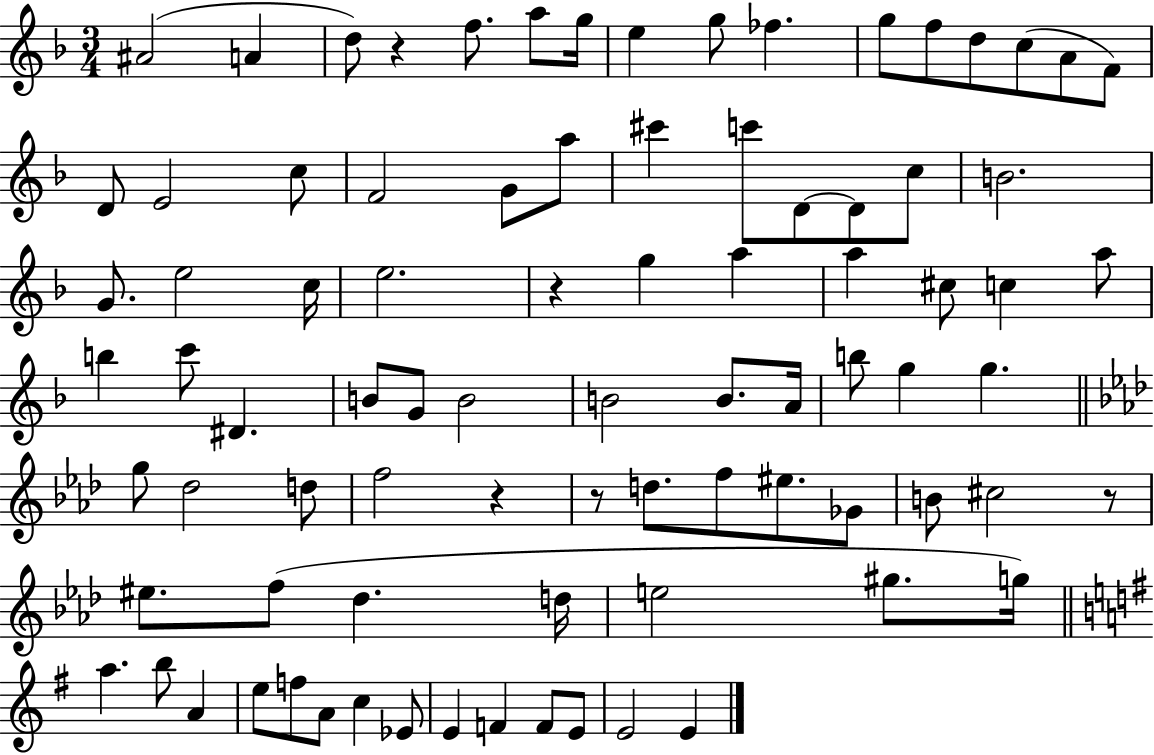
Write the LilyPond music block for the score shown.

{
  \clef treble
  \numericTimeSignature
  \time 3/4
  \key f \major
  ais'2( a'4 | d''8) r4 f''8. a''8 g''16 | e''4 g''8 fes''4. | g''8 f''8 d''8 c''8( a'8 f'8) | \break d'8 e'2 c''8 | f'2 g'8 a''8 | cis'''4 c'''8 d'8~ d'8 c''8 | b'2. | \break g'8. e''2 c''16 | e''2. | r4 g''4 a''4 | a''4 cis''8 c''4 a''8 | \break b''4 c'''8 dis'4. | b'8 g'8 b'2 | b'2 b'8. a'16 | b''8 g''4 g''4. | \break \bar "||" \break \key f \minor g''8 des''2 d''8 | f''2 r4 | r8 d''8. f''8 eis''8. ges'8 | b'8 cis''2 r8 | \break eis''8. f''8( des''4. d''16 | e''2 gis''8. g''16) | \bar "||" \break \key e \minor a''4. b''8 a'4 | e''8 f''8 a'8 c''4 ees'8 | e'4 f'4 f'8 e'8 | e'2 e'4 | \break \bar "|."
}